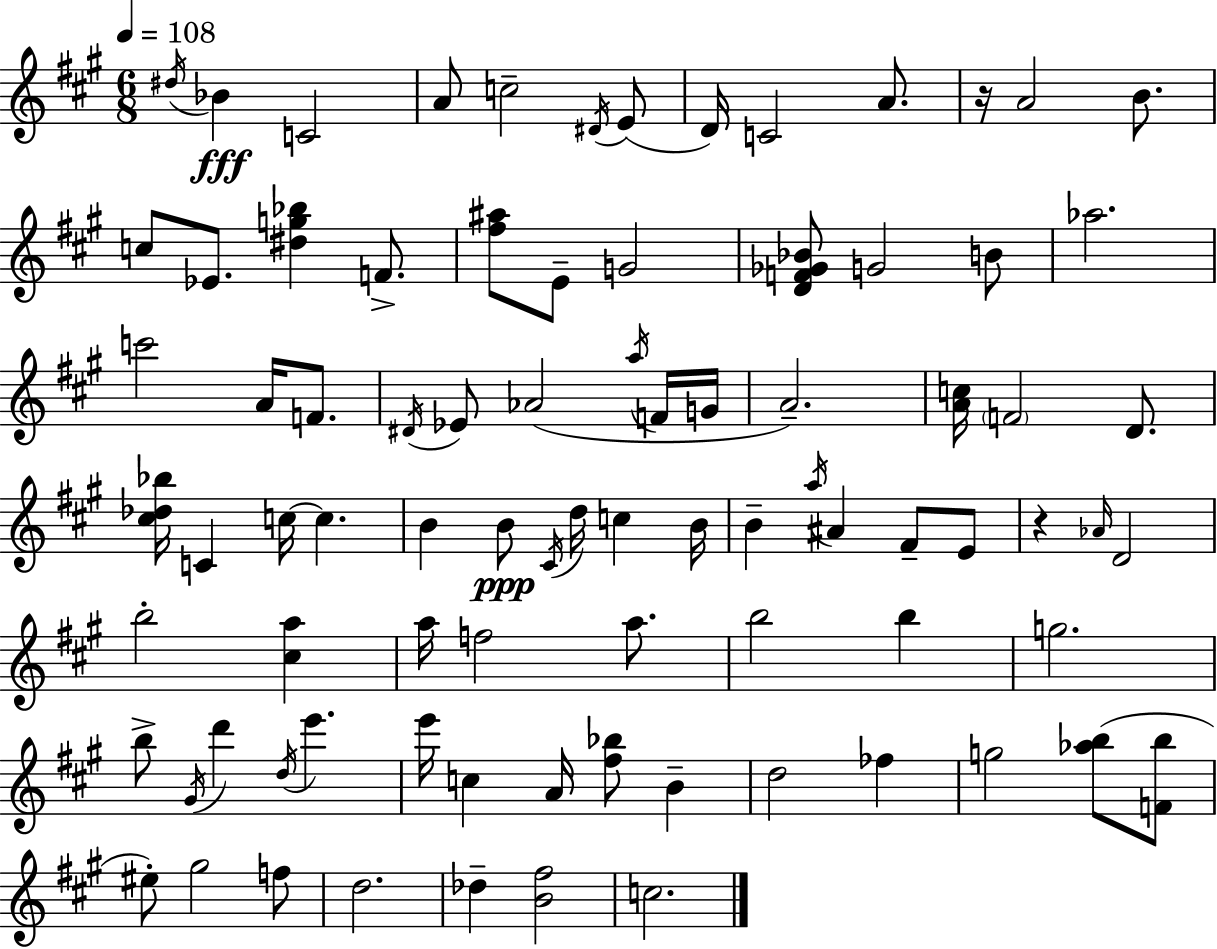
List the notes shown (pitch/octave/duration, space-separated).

{D#5/s} Bb4/q C4/h A4/e C5/h {D#4/s} E4/e D4/s C4/h A4/e. R/s A4/h B4/e. C5/e Eb4/e. [D#5,G5,Bb5]/q F4/e. [F#5,A#5]/e E4/e G4/h [D4,F4,Gb4,Bb4]/e G4/h B4/e Ab5/h. C6/h A4/s F4/e. {D#4/s} Eb4/e Ab4/h {A5/s} F4/s G4/s A4/h. [A4,C5]/s F4/h D4/e. [C#5,Db5,Bb5]/s C4/q C5/s C5/q. B4/q B4/e {C#4/s} D5/s C5/q B4/s B4/q {A5/s} A#4/q F#4/e E4/e R/q {Ab4/s} D4/h B5/h [C#5,A5]/q A5/s F5/h A5/e. B5/h B5/q G5/h. B5/e {G#4/s} D6/q {D5/s} E6/q. E6/s C5/q A4/s [F#5,Bb5]/e B4/q D5/h Fb5/q G5/h [Ab5,B5]/e [F4,B5]/e E#5/e G#5/h F5/e D5/h. Db5/q [B4,F#5]/h C5/h.